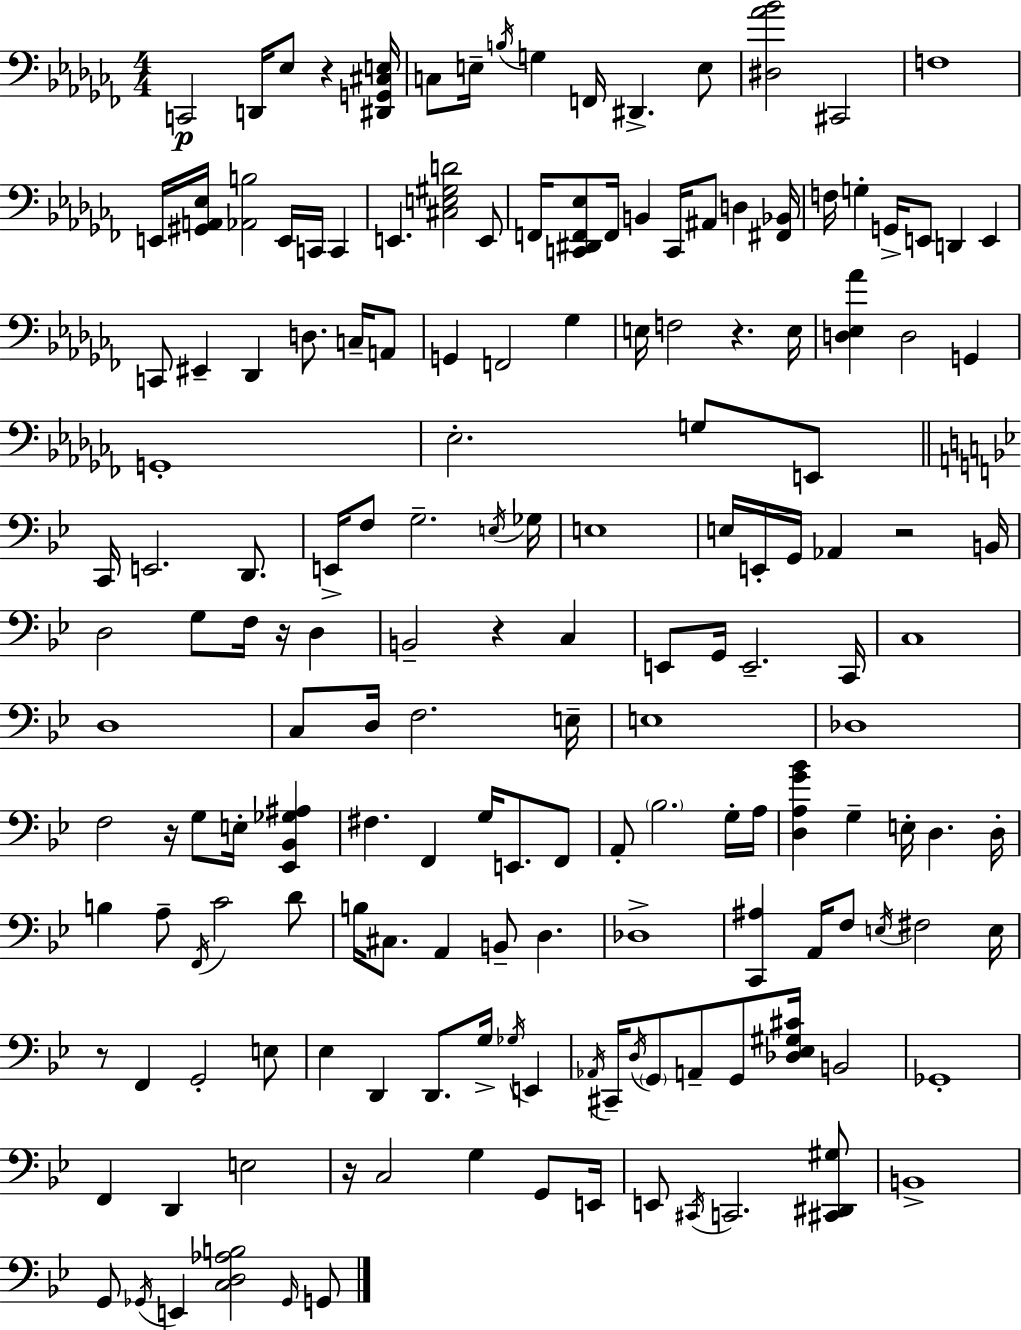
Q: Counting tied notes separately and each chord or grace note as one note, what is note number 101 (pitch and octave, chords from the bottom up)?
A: A3